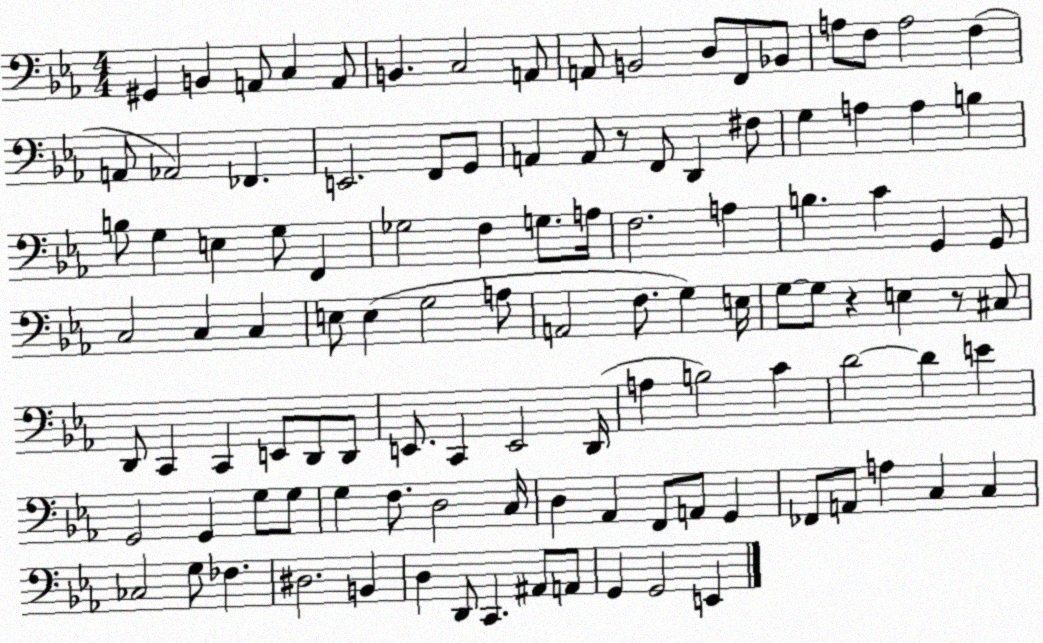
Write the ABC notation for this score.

X:1
T:
M:4/4
L:1/8
K:Eb clef=bass
^G,,2 =B,,2 =A,, C,2 =A,, | =B,,3 C,4 =A,, | =A,, =B,,4 D, F,, _B,, | =A, F, =A,4 (F,2 |
=A,, _A,,4) _F,,3 | =E,,6 F,, G,, | =A,,2 =A,, z F,, D,,2 ^F, | G,2 =A,2 =A,2 =B,2 |
=B, G,2 =E,2 G, F,,2 | _G,4 F,2 =G,3/2 =A,/2 | F,6 =A,2 | =B,3 C2 G,,2 G,, |
C,4 C,2 C,2 | =E, (=E,2 G,4 =A, | =A,,4 F,3/2 G,2) =E,/2 | G,- G, z2 =E,2 z ^C, |
D,, C,,2 C,,2 =E,, D,, D,, | =E,,3/2 C,,2 =E,,4 (D,,/2 | =A,2 =B,4) C2 | D4- D2 =E2 |
G,,4 G,,2 G, G, | G,2 F,3/2 D,4 C,/2 | D,2 A,,2 F,, =A,, G,,2 | _F,, =A,, =A,2 C,2 C,2 |
_C,4 G, _F,3 | ^D,6 =B,,2 | D,2 D,, C,,3 ^A,, =A,, | G,,2 G,,4 =E,,2 |]